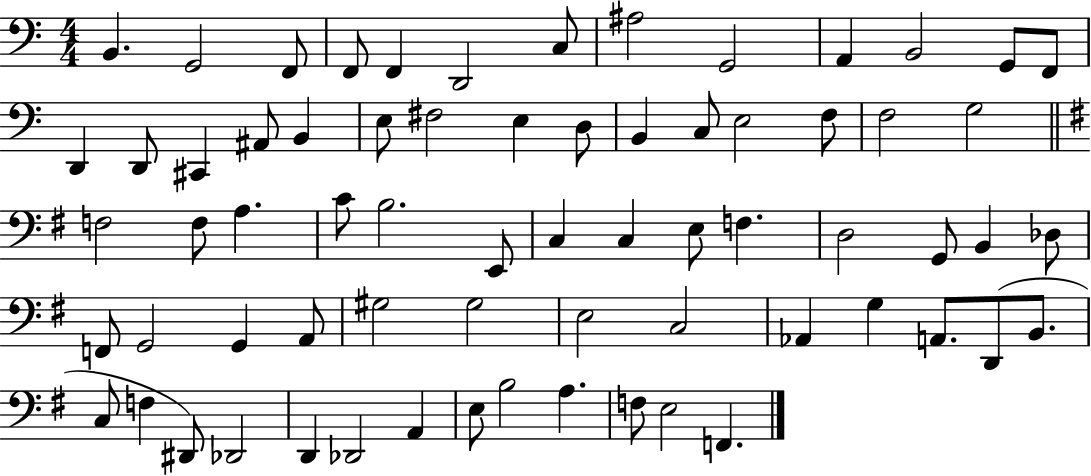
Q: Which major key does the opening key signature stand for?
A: C major